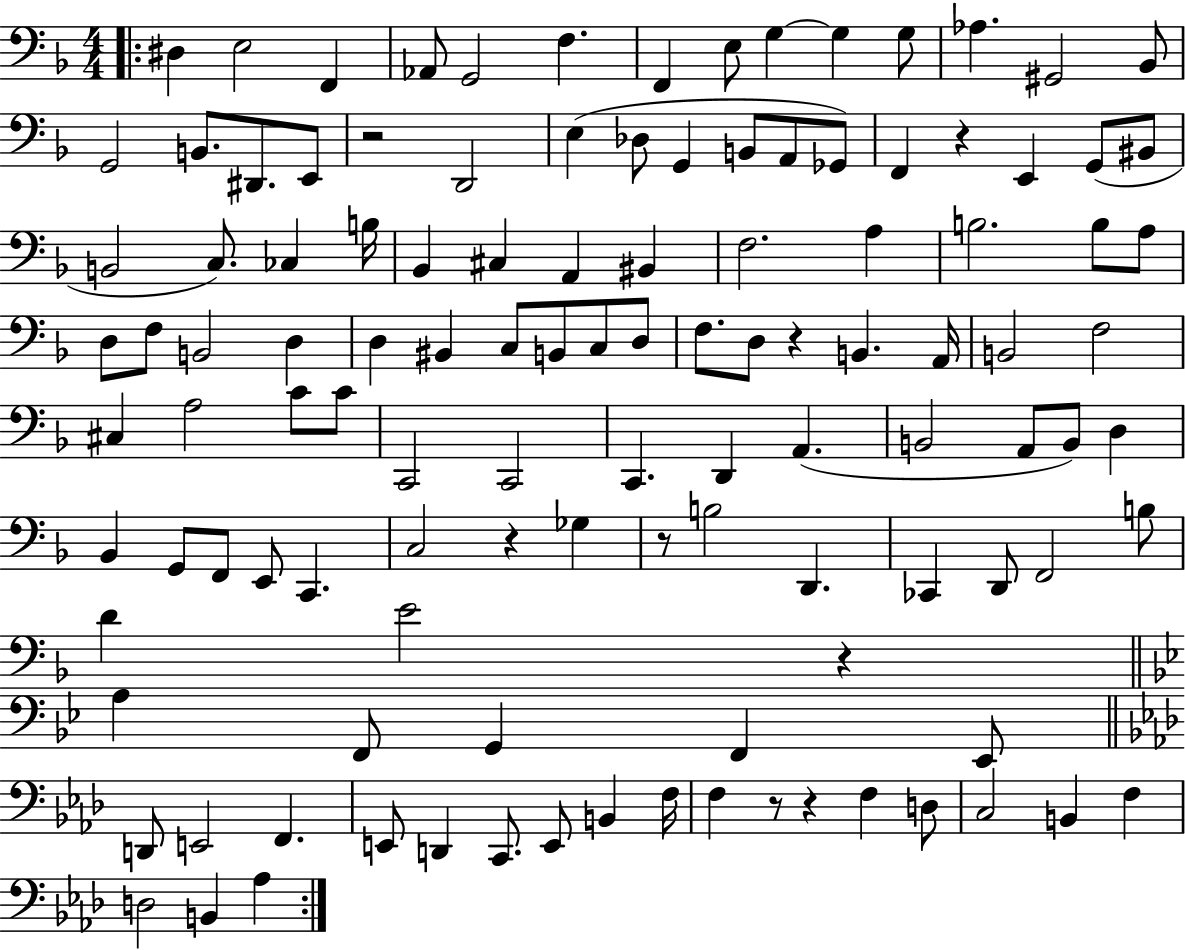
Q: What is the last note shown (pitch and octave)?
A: Ab3